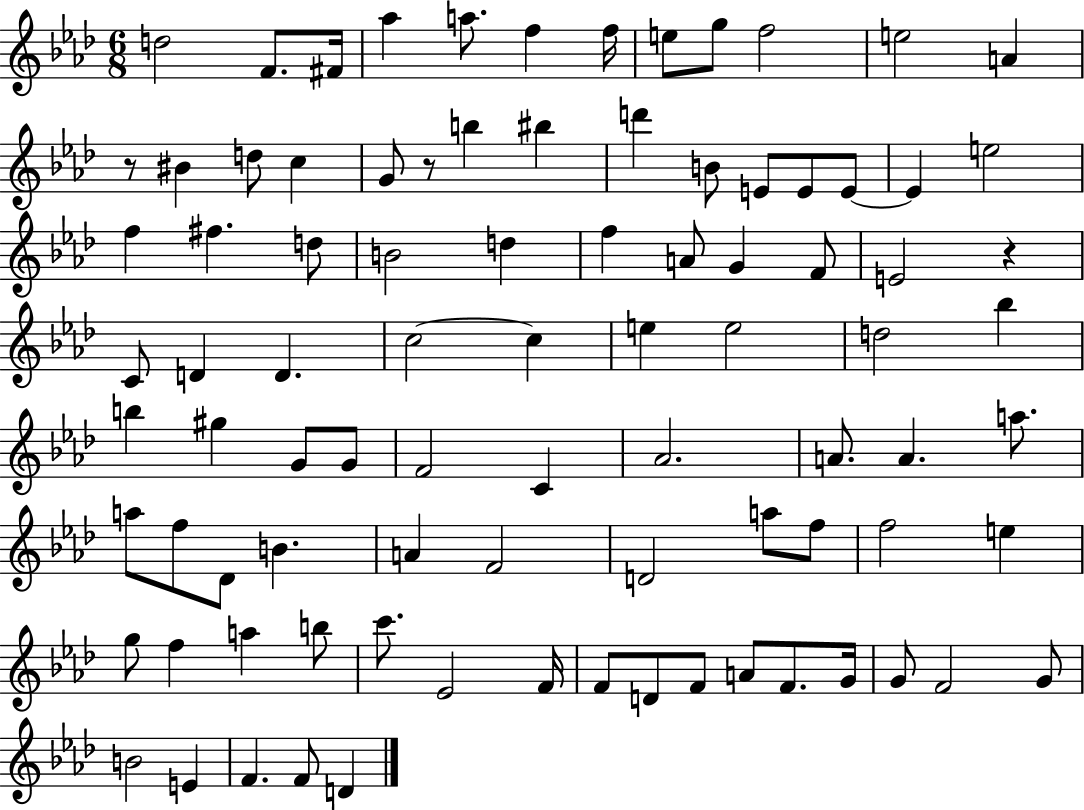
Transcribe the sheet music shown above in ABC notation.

X:1
T:
M:6/8
L:1/8
K:Ab
=d4 F3/2 ^F/2 | a2 =a3/2 f2 f/2 | =e g f4 | =e4 =A2 |
z ^B2 =d c2 | G z =b2 ^b2 | =d'2 =B =E =E =E- | =E2 =e4 |
f2 ^f3 =d | =B4 =d2 | f2 =A G2 F | =E4 z2 |
C =D2 =D3 | c4- c2 | =e2 =e4 | =d4 b2 |
=b2 ^g2 =G =G | F4 C2 | A6 | =A3/2 =A3 =a3/2 |
=a f D =B3 | =A2 F4 | =D4 =a f | f4 =e2 |
g f2 =a2 =b | c'3/2 E4 F/2 | F =D F =A F3/2 G/2 | G F4 G |
=B4 =E2 | F3 F =D2 |]